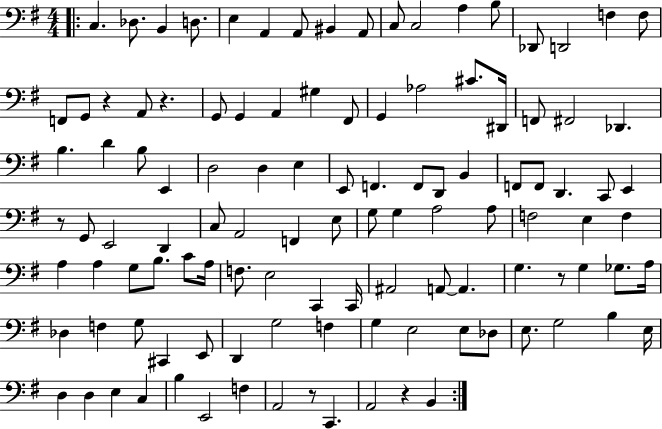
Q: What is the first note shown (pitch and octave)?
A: C3